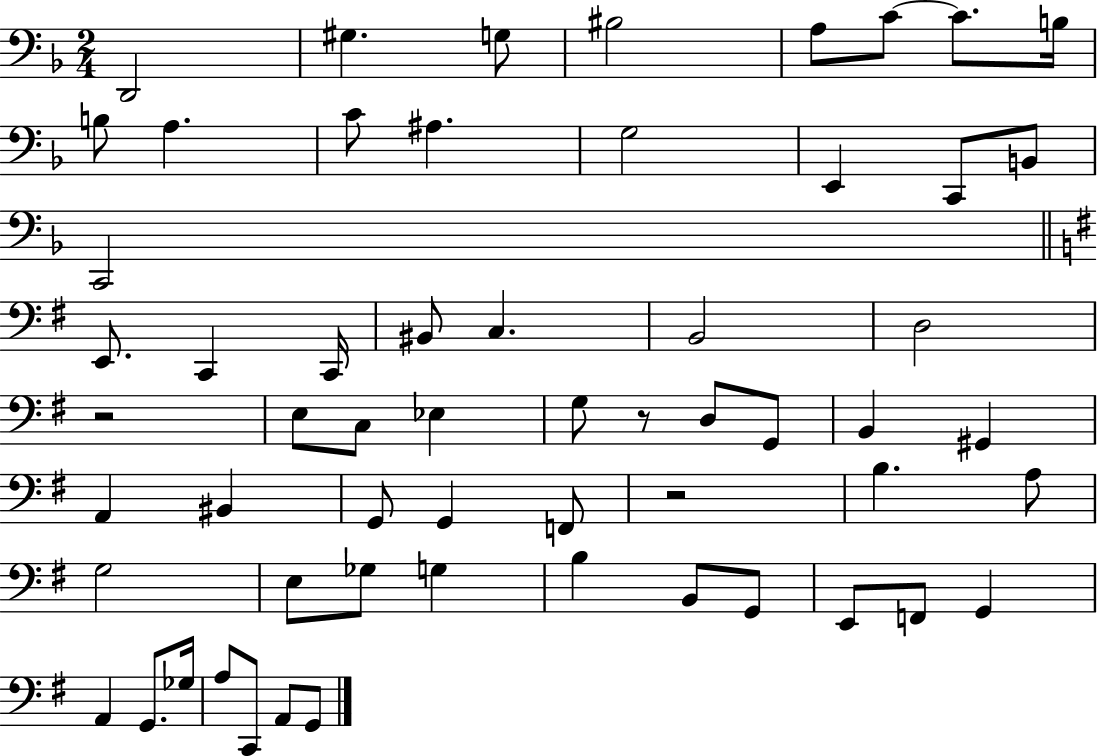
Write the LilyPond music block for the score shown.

{
  \clef bass
  \numericTimeSignature
  \time 2/4
  \key f \major
  d,2 | gis4. g8 | bis2 | a8 c'8~ c'8. b16 | \break b8 a4. | c'8 ais4. | g2 | e,4 c,8 b,8 | \break c,2 | \bar "||" \break \key g \major e,8. c,4 c,16 | bis,8 c4. | b,2 | d2 | \break r2 | e8 c8 ees4 | g8 r8 d8 g,8 | b,4 gis,4 | \break a,4 bis,4 | g,8 g,4 f,8 | r2 | b4. a8 | \break g2 | e8 ges8 g4 | b4 b,8 g,8 | e,8 f,8 g,4 | \break a,4 g,8. ges16 | a8 c,8 a,8 g,8 | \bar "|."
}